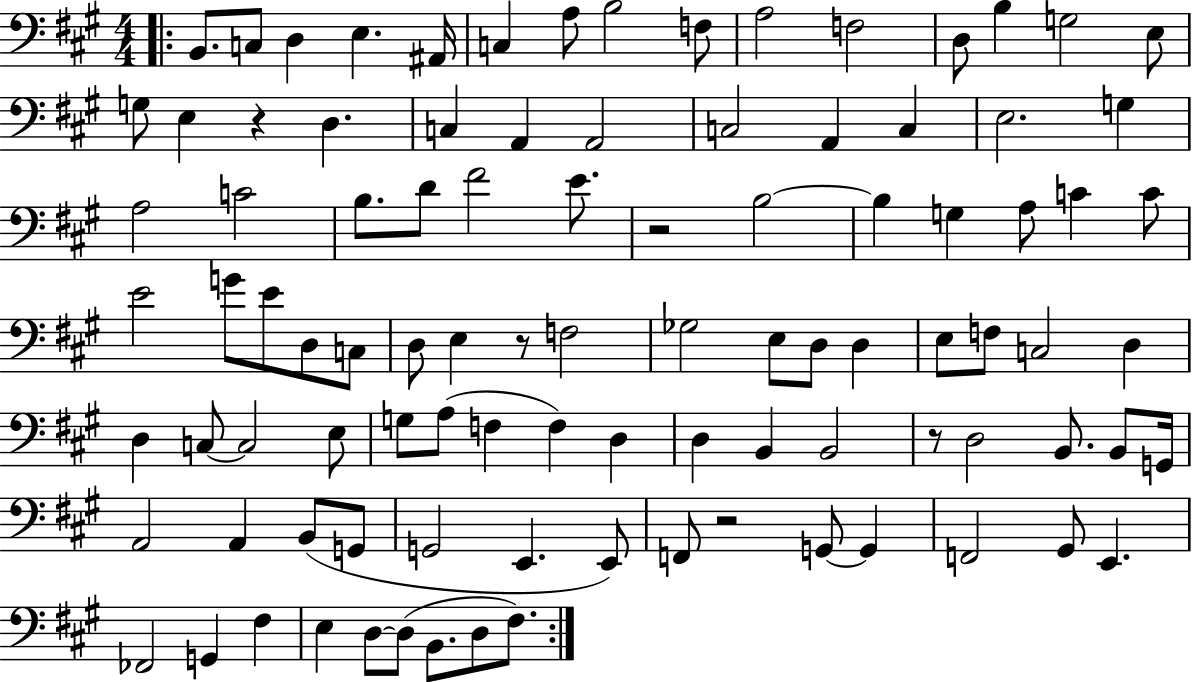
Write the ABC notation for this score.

X:1
T:
M:4/4
L:1/8
K:A clef=bass
|: B,,3/2 =C, D,2 E,3 ^A,,/2 | =C,2 A, B,4 =F, | A,4 =F,4 | D, B,2 =G,4 E, |
=G, E,2 z2 D,3 | =C,2 A,,2 A,,4 | =C,4 A,,2 =C,2 | E,6 =G,2 |
A,4 =C4 | B,3/2 D F4 E3/2 | z4 B,4- | B,2 =G,2 A, =C2 =C |
E4 =G E D, =C, | D, E,2 z =F,4 | _G,4 E, D, D,2 | E, =F, =C,4 D,2 |
D,2 =C,- =C,4 E, | =G, (A, =F,2 =F,2) D,2 | D,2 B,,2 B,,4 | z D,4 B,,3/2 B,, =G,,/2 |
A,,4 A,,2 (B,, =G,, | =G,,4 E,,3 E,,) | =F,, z4 =G,,- =G,,2 | =F,,4 G,, E,,3 |
_F,,4 =G,,2 ^F,2 | E,2 D,- (D, B,,3/2 D, F,3/2) :|